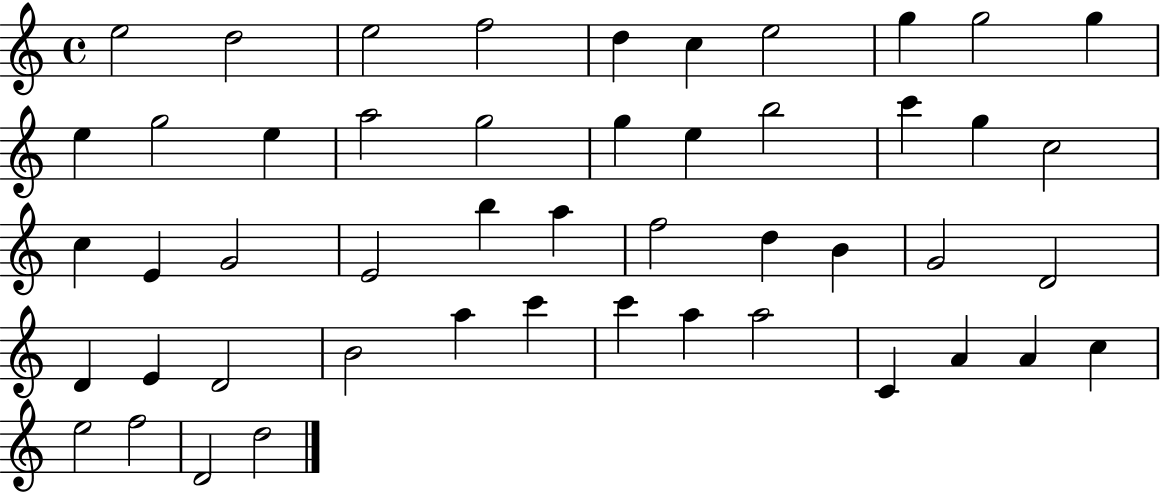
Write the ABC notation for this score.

X:1
T:
M:C
L:1/8
K:C
e4 d4 | e4 f4 | d2 c2 e4 | g2 g4 g2 |
e2 g4 e2 | a4 g4 | g2 e2 b4 | c'2 g2 c4 |
c2 E2 G4 | E4 b2 a2 | f4 d2 B2 | G4 D4 |
D2 E2 D4 | B4 a2 c'2 | c'2 a2 a4 | C2 A2 A2 c2 |
e4 f4 | D4 d4 |]